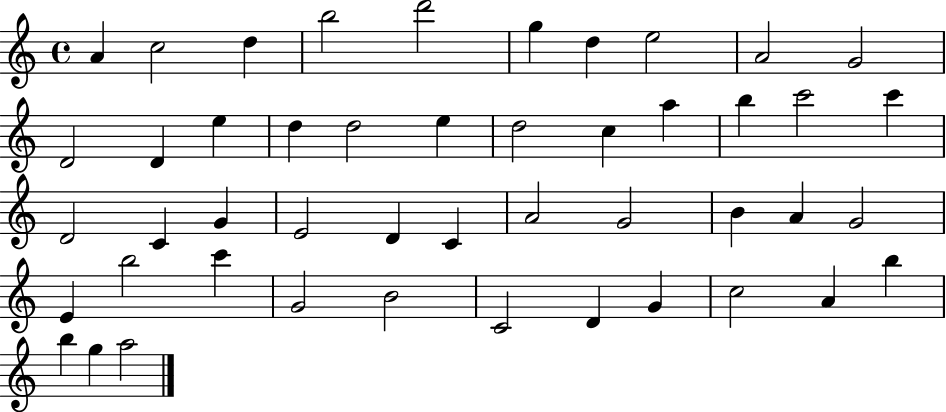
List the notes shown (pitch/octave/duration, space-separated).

A4/q C5/h D5/q B5/h D6/h G5/q D5/q E5/h A4/h G4/h D4/h D4/q E5/q D5/q D5/h E5/q D5/h C5/q A5/q B5/q C6/h C6/q D4/h C4/q G4/q E4/h D4/q C4/q A4/h G4/h B4/q A4/q G4/h E4/q B5/h C6/q G4/h B4/h C4/h D4/q G4/q C5/h A4/q B5/q B5/q G5/q A5/h